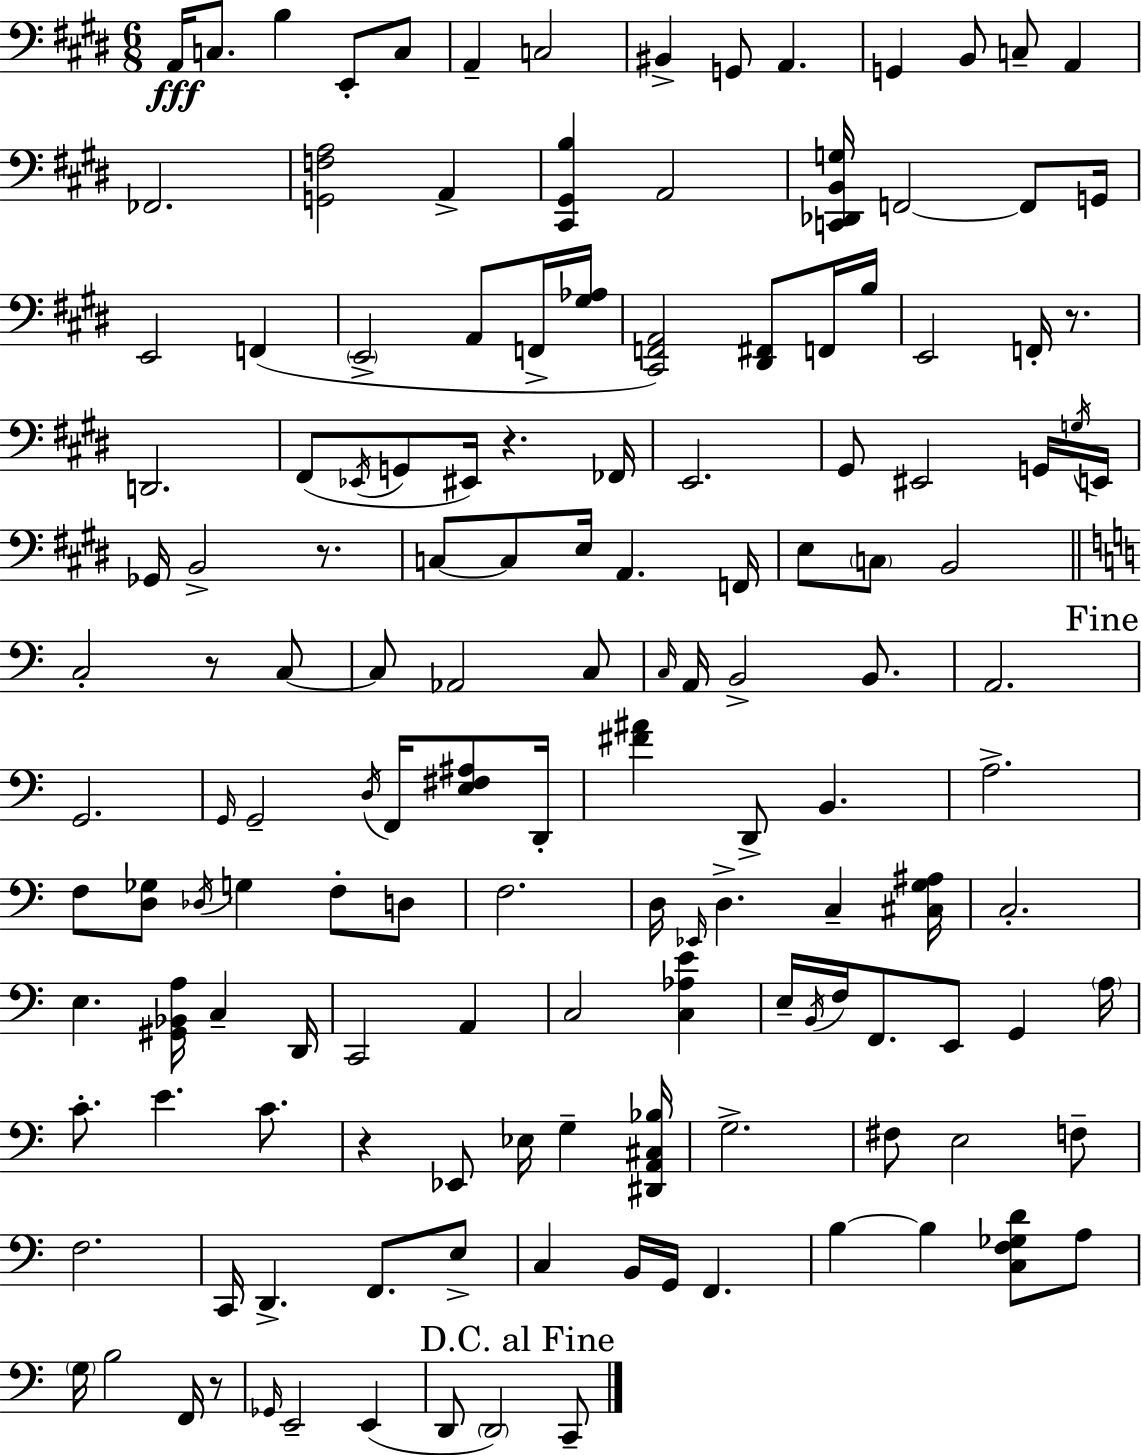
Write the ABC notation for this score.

X:1
T:
M:6/8
L:1/8
K:E clef=bass
!fff!A,,/2 =C,3/2 B,2 .E,, =C, | !tenuto!A,,2 =C,4 | !accent!^B,,2 =G,, A,,3 | =G,,2 B,, !tenuto!=C, A,,2 |
_F,,6 | [=G,,=F,A,]4 !accent!A,,2 | [C,,G,,B,]2 A,,4 | [=C,,_D,,B,,=G,]/2 =F,,4- =F,, =G,,/2 |
E,,4 (=F,,2 | !accent!E,,4 A,, !accent!=F,,/2 [G,_A,]/2 | [C,,=F,,A,,]4) [D,,^F,,] =F,,/2 B,/2 | E,,4 .=F,,/2 z3/2 |
=D,,6 | (F,, {/_E,,/2} =G,, ^E,,/2) z3 _F,,/2 | E,,6 | G,, ^E,,4 =G,,/2 {/=G,/2} =E,,/2 |
_G,,/2 !accent!B,,4 z3/2 | =C,- =C, E,/2 A,,3 =F,,/2 | E, =C, B,,4 ||
K:C clef=bass
.C,4 z C,- | C, _A,,4 C, | {C,/2} A,,/2 !accent!B,,4 B,,3/2 | A,,6 "^Fine"|
G,,6 | {G,,/2} !tenuto!G,,4 {/D,/2} F,,/2 [E,^F,^A,] .D,,/2 | [^F^A]2 !accent!D,, B,,3 | !accent!A,6 |
F, [D,_G,] {/_D,/2} =G,2 .F, =D, | F,6 | D,/2 {_E,,/2} !accent!D,3 !tenuto!C,2 [^C,G,^A,]/2 | .C,6 |
E,3 [^G,,_B,,A,]/2 !tenuto!C,2 D,,/2 | C,,4 A,,2 | C,4 [C,_A,E]2 | !tenuto!E,/2 {/B,,/2} F,/2 F,,3/2 E,, G,,2 A,/2 |
.C3/2 E3 C3/2 | z2 _E,, _E,/2 !tenuto!G,2 [^D,,A,,^C,_B,]/2 | !accent!G,6 | ^F, E,4 !tenuto!=F, |
F,6 | C,,/2 !accent!D,,3 F,,3/2 !accent!E, | C,2 B,,/2 G,,/2 F,,3 | B,2- B,2 [C,F,_G,D] A, |
G,/2 B,4 F,,/2 z | {_G,,/2} !tenuto!E,,4 (E,,2 | D,, D,,4) !tenuto!C,, "^D.C. al Fine"|]